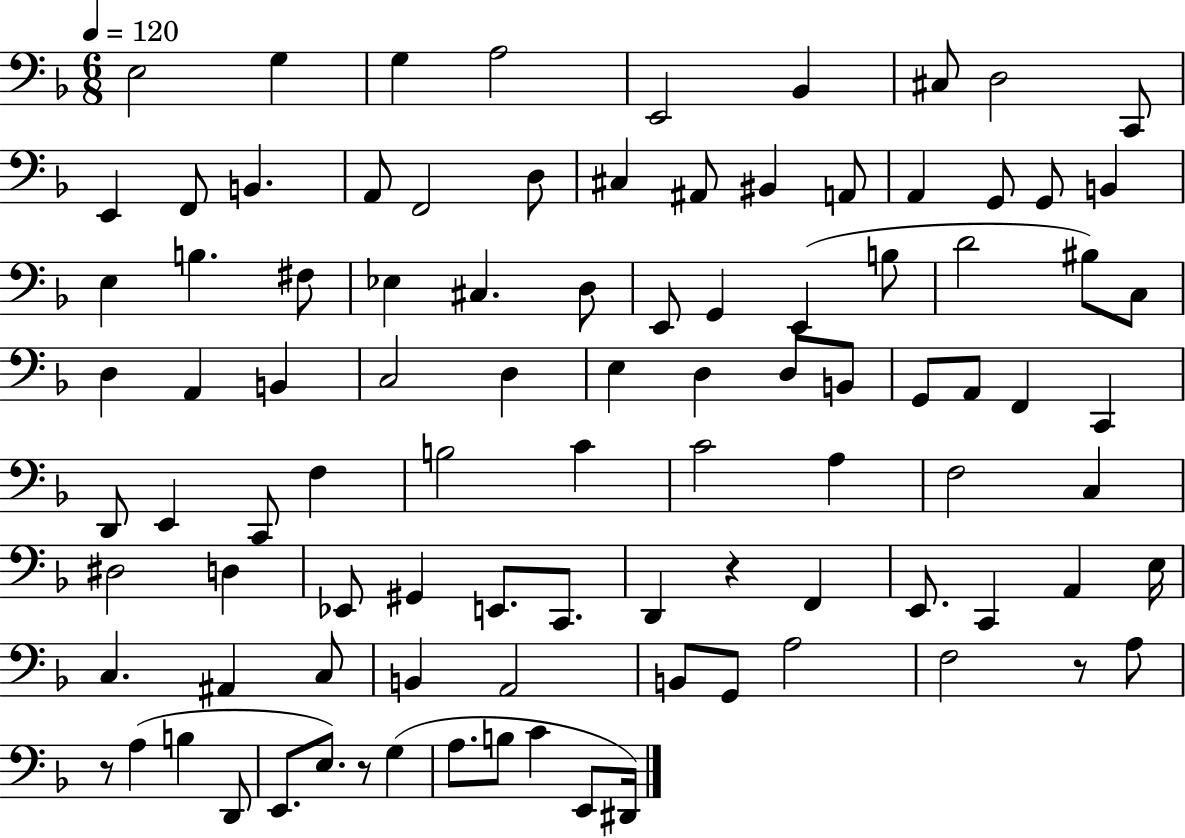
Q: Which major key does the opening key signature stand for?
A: F major